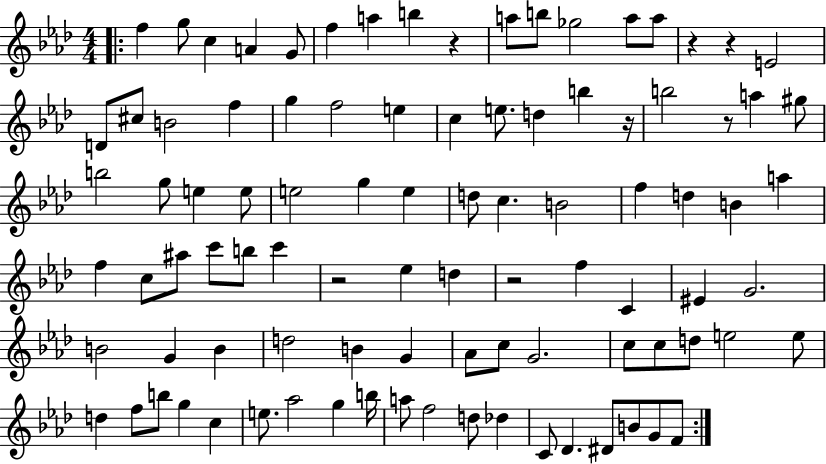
F5/q G5/e C5/q A4/q G4/e F5/q A5/q B5/q R/q A5/e B5/e Gb5/h A5/e A5/e R/q R/q E4/h D4/e C#5/e B4/h F5/q G5/q F5/h E5/q C5/q E5/e. D5/q B5/q R/s B5/h R/e A5/q G#5/e B5/h G5/e E5/q E5/e E5/h G5/q E5/q D5/e C5/q. B4/h F5/q D5/q B4/q A5/q F5/q C5/e A#5/e C6/e B5/e C6/q R/h Eb5/q D5/q R/h F5/q C4/q E#4/q G4/h. B4/h G4/q B4/q D5/h B4/q G4/q Ab4/e C5/e G4/h. C5/e C5/e D5/e E5/h E5/e D5/q F5/e B5/e G5/q C5/q E5/e. Ab5/h G5/q B5/s A5/e F5/h D5/e Db5/q C4/e Db4/q. D#4/e B4/e G4/e F4/e